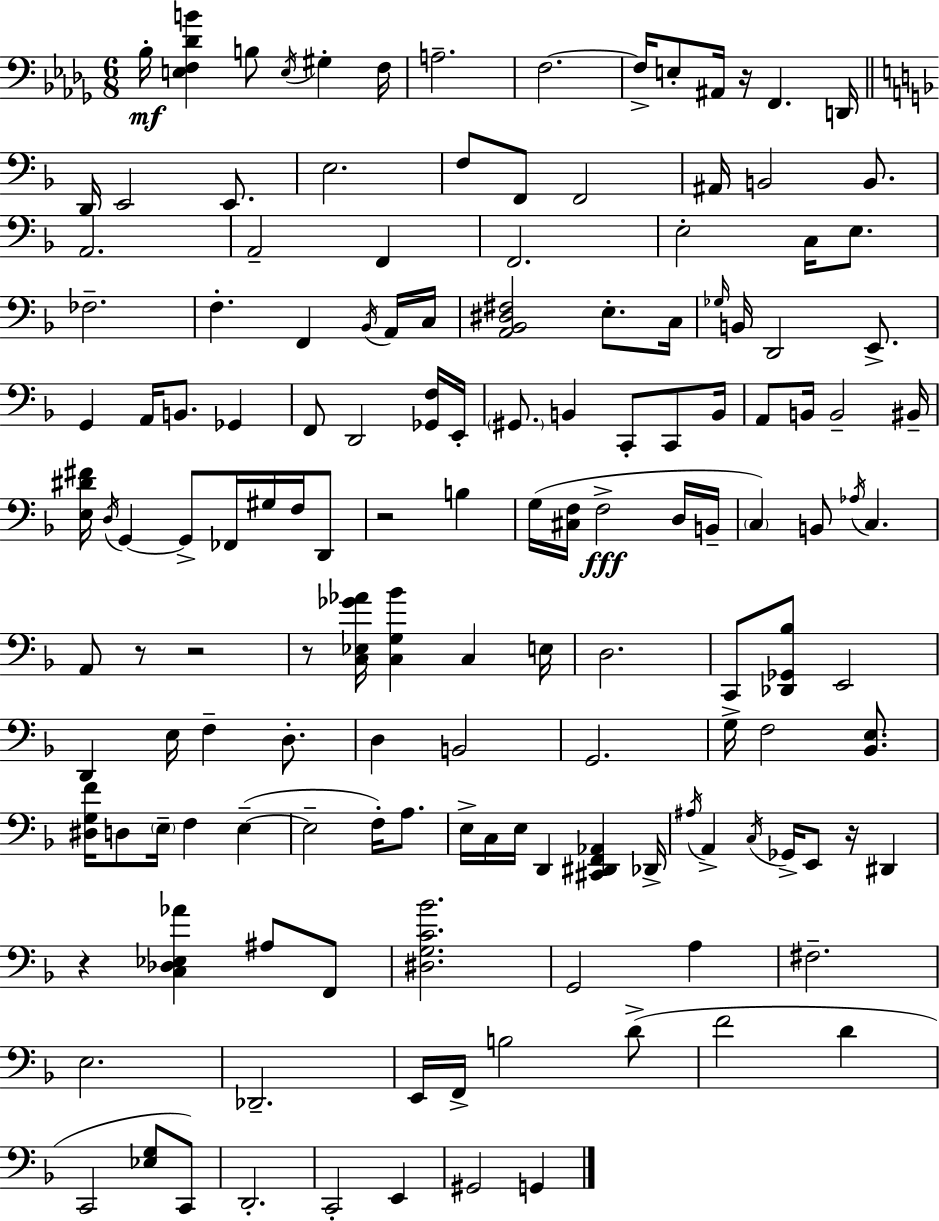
{
  \clef bass
  \numericTimeSignature
  \time 6/8
  \key bes \minor
  bes16-.\mf <e f des' b'>4 b8 \acciaccatura { e16 } gis4-. f16 | a2.-- | f2.~ | f16-> e8-. ais,16 r16 f,4. d,16 | \break \bar "||" \break \key d \minor d,16 e,2 e,8. | e2. | f8 f,8 f,2 | ais,16 b,2 b,8. | \break a,2. | a,2-- f,4 | f,2. | e2-. c16 e8. | \break fes2.-- | f4.-. f,4 \acciaccatura { bes,16 } a,16 c16 | <a, bes, dis fis>2 e8.-. c16 | \grace { ges16 } b,16 d,2 e,8.-> | \break g,4 a,16 b,8. ges,4 | f,8 d,2 <ges, f>16 e,16-. | \parenthesize gis,8. b,4 c,8-. c,8 b,16 | a,8 b,16 b,2-- bis,16-- | \break <e dis' fis'>16 \acciaccatura { d16 } g,4~ g,8-> fes,16 gis16 f16 d,8 | r2 b4 | g16( <cis f>16 f2->\fff d16 b,16-- | \parenthesize c4) b,8 \acciaccatura { aes16 } c4. | \break a,8 r8 r2 | r8 <c ees ges' aes'>16 <c g bes'>4 c4 e16 | d2. | c,8 <des, ges, bes>8 e,2 | \break d,4 e16 f4-- d8.-. | d4 b,2 | g,2. | g16-> f2 <bes, e>8. | \break <dis g f'>16 d8 \parenthesize e16-- f4 e4--~( | e2-- f16-.) a8. | e16-> c16 e16 d,4 <cis, dis, f, aes,>4 des,16-> | \acciaccatura { ais16 } a,4-> \acciaccatura { c16 } ges,16-> e,8 r16 dis,4 | \break r4 <c des ees aes'>4 ais8 f,8 | <dis g c' bes'>2. | g,2 a4 | fis2.-- | \break e2. | des,2.-- | e,16 f,16-> b2 d'8->( | f'2 d'4 | \break c,2 <ees g>8 c,8) | d,2.-. | c,2-. e,4 | gis,2 g,4 | \break \bar "|."
}